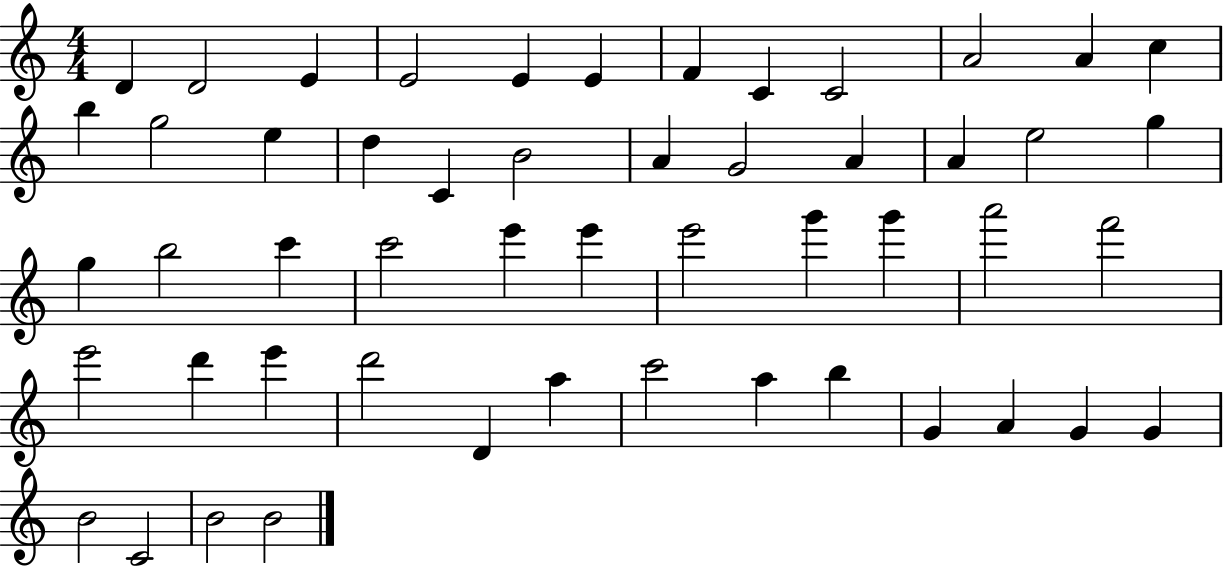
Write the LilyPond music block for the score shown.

{
  \clef treble
  \numericTimeSignature
  \time 4/4
  \key c \major
  d'4 d'2 e'4 | e'2 e'4 e'4 | f'4 c'4 c'2 | a'2 a'4 c''4 | \break b''4 g''2 e''4 | d''4 c'4 b'2 | a'4 g'2 a'4 | a'4 e''2 g''4 | \break g''4 b''2 c'''4 | c'''2 e'''4 e'''4 | e'''2 g'''4 g'''4 | a'''2 f'''2 | \break e'''2 d'''4 e'''4 | d'''2 d'4 a''4 | c'''2 a''4 b''4 | g'4 a'4 g'4 g'4 | \break b'2 c'2 | b'2 b'2 | \bar "|."
}